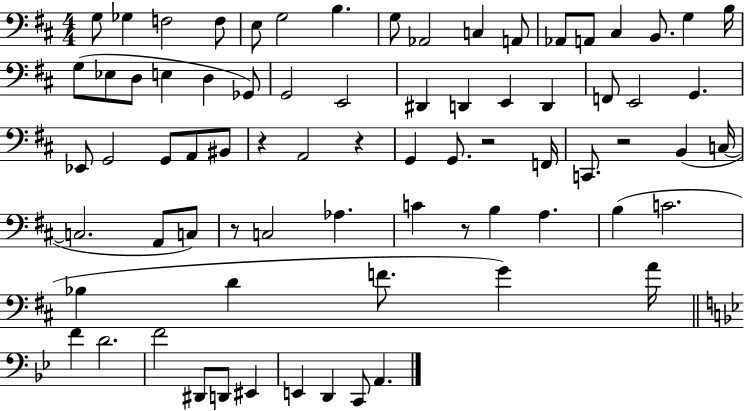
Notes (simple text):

G3/e Gb3/q F3/h F3/e E3/e G3/h B3/q. G3/e Ab2/h C3/q A2/e Ab2/e A2/e C#3/q B2/e. G3/q B3/s G3/e Eb3/e D3/e E3/q D3/q Gb2/e G2/h E2/h D#2/q D2/q E2/q D2/q F2/e E2/h G2/q. Eb2/e G2/h G2/e A2/e B#2/e R/q A2/h R/q G2/q G2/e. R/h F2/s C2/e. R/h B2/q C3/s C3/h. A2/e C3/e R/e C3/h Ab3/q. C4/q R/e B3/q A3/q. B3/q C4/h. Bb3/q D4/q F4/e. G4/q A4/s F4/q D4/h. F4/h D#2/e D2/e E#2/q E2/q D2/q C2/e A2/q.